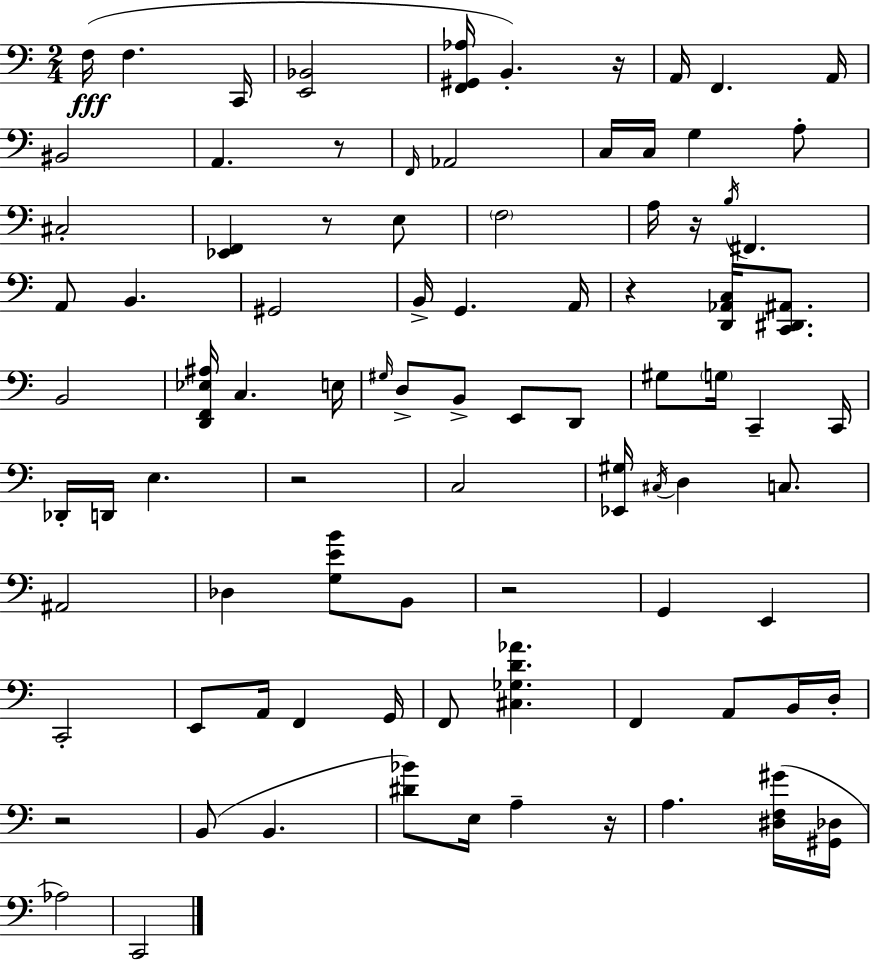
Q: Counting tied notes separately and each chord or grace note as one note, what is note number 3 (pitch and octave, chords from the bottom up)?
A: C2